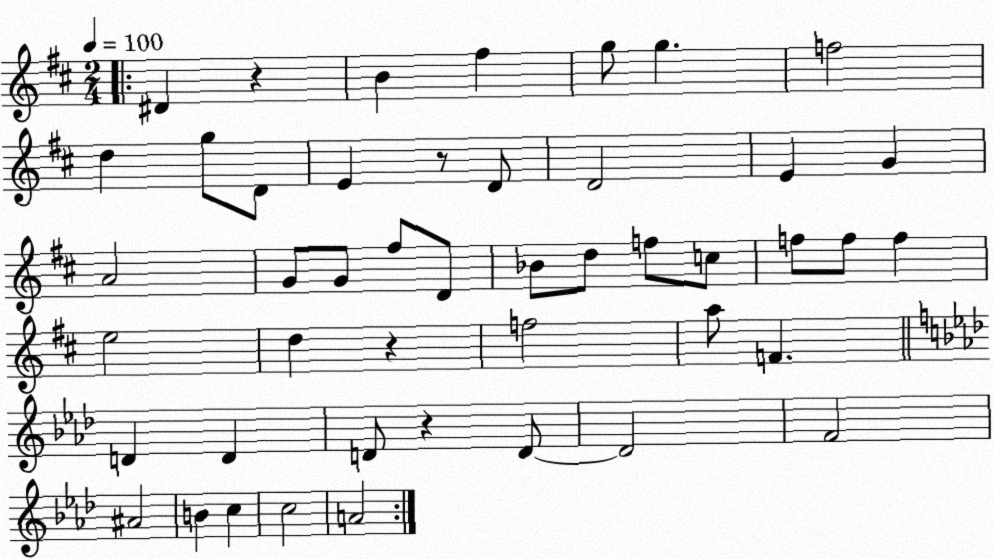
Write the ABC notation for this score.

X:1
T:
M:2/4
L:1/8
Q:1/4=100
K:D
|: ^D2 z2 | B2 f2 | g g3 | =f4 |
d2 g D | E2 z D | D4 | E2 G2 |
A4 | G G f D | _B d =f =c | =f =f =f2 |
e4 | d2 z2 | =f4 | a =F3 ||
K:Ab
=D2 =D2 | =D z2 =D- | =D4 | F4 |
^A4 | =B2 c2 | c4 | =A4 :|